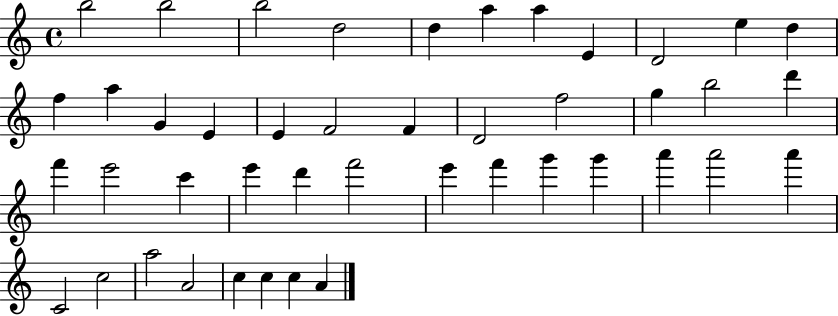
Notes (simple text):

B5/h B5/h B5/h D5/h D5/q A5/q A5/q E4/q D4/h E5/q D5/q F5/q A5/q G4/q E4/q E4/q F4/h F4/q D4/h F5/h G5/q B5/h D6/q F6/q E6/h C6/q E6/q D6/q F6/h E6/q F6/q G6/q G6/q A6/q A6/h A6/q C4/h C5/h A5/h A4/h C5/q C5/q C5/q A4/q